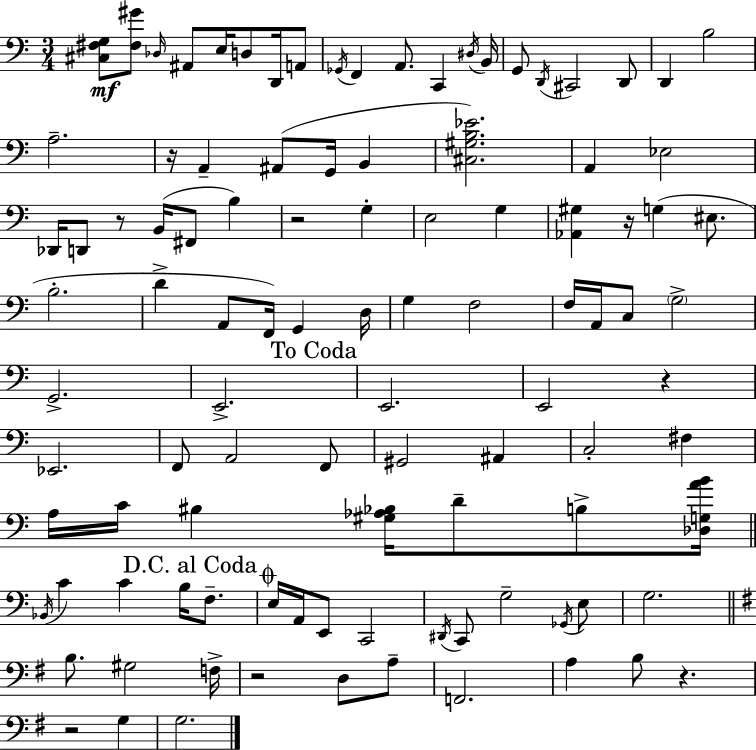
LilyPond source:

{
  \clef bass
  \numericTimeSignature
  \time 3/4
  \key a \minor
  <cis fis g>8\mf <fis gis'>8 \grace { des16 } ais,8 e16 d8 d,16 a,8 | \acciaccatura { ges,16 } f,4 a,8. c,4 \acciaccatura { dis16 } b,16 | g,8 \acciaccatura { d,16 } cis,2 d,8 | d,4 b2 | \break a2.-- | r16 a,4-- ais,8( g,16 b,4 | <cis gis b ees'>2.) | a,4 ees2 | \break des,16 d,8 r8 b,16( fis,8 b4) | r2 g4-. | e2 g4 | <aes, gis>4 r16 g4( eis8. | \break b2.-. | d'4-> a,8 f,16) g,4 d16 | g4 f2 | f16 a,16 c8 \parenthesize g2-> | \break g,2.-> | e,2.-> | \once \override Score.RehearsalMark.break-visibility = #begin-of-line-invisible \once \override Score.RehearsalMark.self-alignment-X = #RIGHT \mark "To Coda" e,2. | e,2 r4 | \break ees,2. | f,8 a,2 f,8 | gis,2 ais,4 | c2-. fis4 | \break a16 c'16 bis4 <gis aes bes>16 d'8-- b8-> <des g a' b'>16 | \bar "||" \break \key c \major \acciaccatura { bes,16 } c'4 c'4 b16 f8.-- | \once \override Score.RehearsalMark.break-visibility = #begin-of-line-invisible \once \override Score.RehearsalMark.self-alignment-X = #RIGHT \mark "D.C. al Coda" <>^\markup { \musicglyph "scripts.coda" } e16 a,16 e,8 c,2 | \acciaccatura { dis,16 } c,8 g2-- \acciaccatura { ges,16 } e8 | g2. | \break \bar "||" \break \key g \major b8. gis2 f16-> | r2 d8 a8-- | f,2. | a4 b8 r4. | \break r2 g4 | g2. | \bar "|."
}